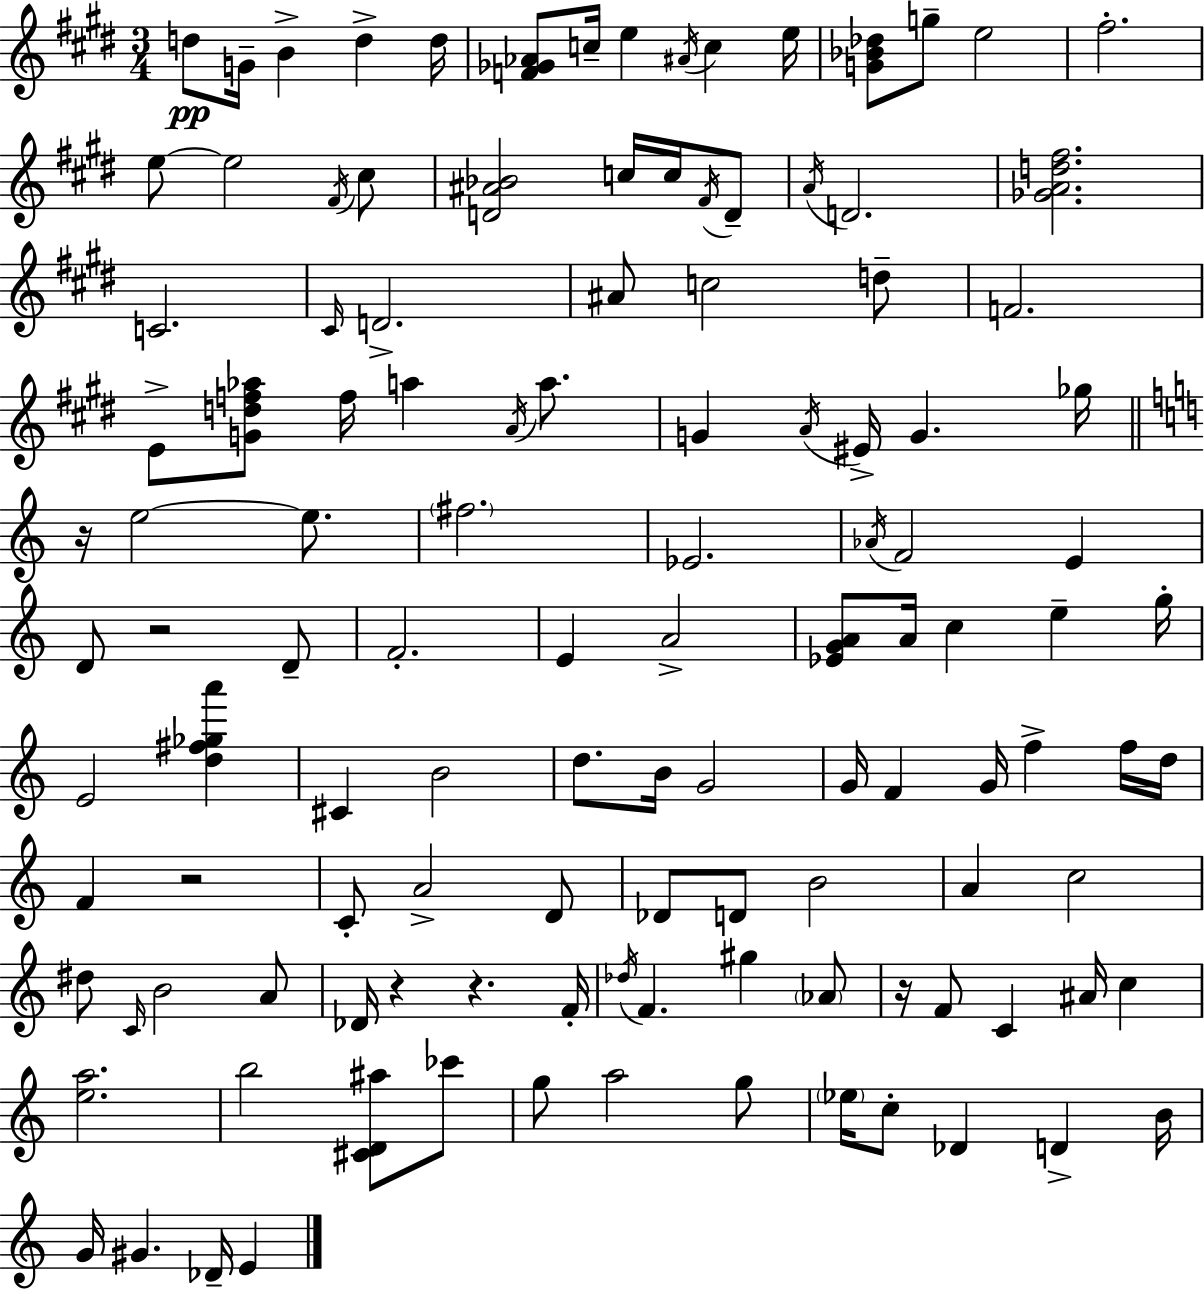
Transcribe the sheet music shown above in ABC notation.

X:1
T:
M:3/4
L:1/8
K:E
!pp!=d !tenuto!=G/2 !accent!B2 !accent!=d2 =d/2 | [=F_G_A] !tenuto!=c/2 e2 {/^A/2} =c2 e/2 | [=G_B_d] !tenuto!=g e4 | .f6 |
e- e4 {/F/2} c | [=D^A_B]4 =c/2 =c/2 {/F/2} !tenuto!=D | {/A/2} =D6 | [_GA=df]6 |
=C6 | {C/2} !accent!=D6 | ^A =c4 !tenuto!=d | =F6 |
!accent!E [=G=d=f_a] =f/2 =a2 {/=A/2} =a3/2 | =G2 {/A/2} !accent!^E/2 =G3 _g/2 ||
K:C
z/2 e4- e3/2 | ^f6 | _E6 | {/_A/2} F4 E2 |
D z4 !tenuto!D | .F6 | E2 !accent!A4 | [_EGA] A/2 c2 !tenuto!=e2 .g/2 |
E4 [d^f_ga']2 | ^C2 B4 | d3/2 B/2 G4 | G/2 F2 G/2 !accent!f2 f/2 d/2 |
F2 z4 | .C !accent!A4 D | _D =D B4 | A2 c4 |
^d {C/2} B4 A | _D/2 z2 z3 .F/2 | {/_d/2} F3 ^g2 _A | z/2 F C2 ^A/2 c2 |
[ea]6 | b4 [^CD^a] _c' | g a4 g | _e/2 .c _D2 !accent!=D2 B/2 |
G/2 ^G3 !tenuto!_D/2 E2 |]